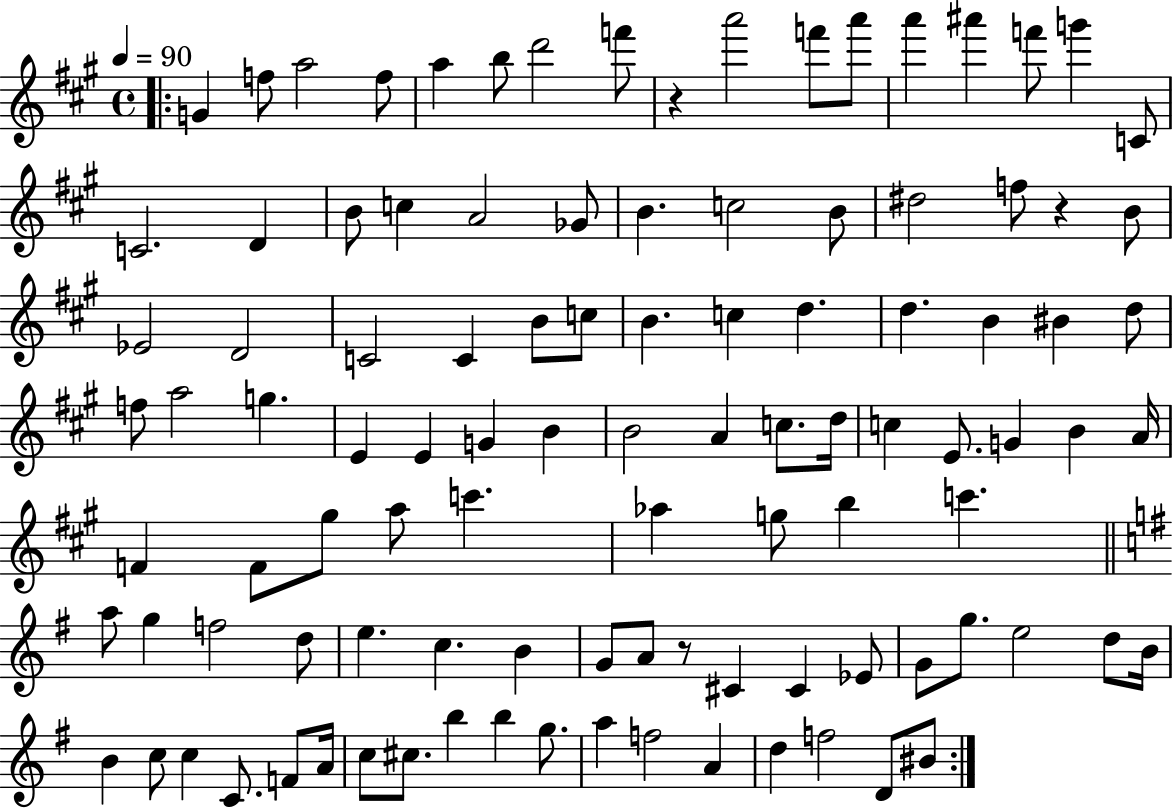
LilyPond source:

{
  \clef treble
  \time 4/4
  \defaultTimeSignature
  \key a \major
  \tempo 4 = 90
  \repeat volta 2 { \bar ".|:" g'4 f''8 a''2 f''8 | a''4 b''8 d'''2 f'''8 | r4 a'''2 f'''8 a'''8 | a'''4 ais'''4 f'''8 g'''4 c'8 | \break c'2. d'4 | b'8 c''4 a'2 ges'8 | b'4. c''2 b'8 | dis''2 f''8 r4 b'8 | \break ees'2 d'2 | c'2 c'4 b'8 c''8 | b'4. c''4 d''4. | d''4. b'4 bis'4 d''8 | \break f''8 a''2 g''4. | e'4 e'4 g'4 b'4 | b'2 a'4 c''8. d''16 | c''4 e'8. g'4 b'4 a'16 | \break f'4 f'8 gis''8 a''8 c'''4. | aes''4 g''8 b''4 c'''4. | \bar "||" \break \key e \minor a''8 g''4 f''2 d''8 | e''4. c''4. b'4 | g'8 a'8 r8 cis'4 cis'4 ees'8 | g'8 g''8. e''2 d''8 b'16 | \break b'4 c''8 c''4 c'8. f'8 a'16 | c''8 cis''8. b''4 b''4 g''8. | a''4 f''2 a'4 | d''4 f''2 d'8 bis'8 | \break }
}